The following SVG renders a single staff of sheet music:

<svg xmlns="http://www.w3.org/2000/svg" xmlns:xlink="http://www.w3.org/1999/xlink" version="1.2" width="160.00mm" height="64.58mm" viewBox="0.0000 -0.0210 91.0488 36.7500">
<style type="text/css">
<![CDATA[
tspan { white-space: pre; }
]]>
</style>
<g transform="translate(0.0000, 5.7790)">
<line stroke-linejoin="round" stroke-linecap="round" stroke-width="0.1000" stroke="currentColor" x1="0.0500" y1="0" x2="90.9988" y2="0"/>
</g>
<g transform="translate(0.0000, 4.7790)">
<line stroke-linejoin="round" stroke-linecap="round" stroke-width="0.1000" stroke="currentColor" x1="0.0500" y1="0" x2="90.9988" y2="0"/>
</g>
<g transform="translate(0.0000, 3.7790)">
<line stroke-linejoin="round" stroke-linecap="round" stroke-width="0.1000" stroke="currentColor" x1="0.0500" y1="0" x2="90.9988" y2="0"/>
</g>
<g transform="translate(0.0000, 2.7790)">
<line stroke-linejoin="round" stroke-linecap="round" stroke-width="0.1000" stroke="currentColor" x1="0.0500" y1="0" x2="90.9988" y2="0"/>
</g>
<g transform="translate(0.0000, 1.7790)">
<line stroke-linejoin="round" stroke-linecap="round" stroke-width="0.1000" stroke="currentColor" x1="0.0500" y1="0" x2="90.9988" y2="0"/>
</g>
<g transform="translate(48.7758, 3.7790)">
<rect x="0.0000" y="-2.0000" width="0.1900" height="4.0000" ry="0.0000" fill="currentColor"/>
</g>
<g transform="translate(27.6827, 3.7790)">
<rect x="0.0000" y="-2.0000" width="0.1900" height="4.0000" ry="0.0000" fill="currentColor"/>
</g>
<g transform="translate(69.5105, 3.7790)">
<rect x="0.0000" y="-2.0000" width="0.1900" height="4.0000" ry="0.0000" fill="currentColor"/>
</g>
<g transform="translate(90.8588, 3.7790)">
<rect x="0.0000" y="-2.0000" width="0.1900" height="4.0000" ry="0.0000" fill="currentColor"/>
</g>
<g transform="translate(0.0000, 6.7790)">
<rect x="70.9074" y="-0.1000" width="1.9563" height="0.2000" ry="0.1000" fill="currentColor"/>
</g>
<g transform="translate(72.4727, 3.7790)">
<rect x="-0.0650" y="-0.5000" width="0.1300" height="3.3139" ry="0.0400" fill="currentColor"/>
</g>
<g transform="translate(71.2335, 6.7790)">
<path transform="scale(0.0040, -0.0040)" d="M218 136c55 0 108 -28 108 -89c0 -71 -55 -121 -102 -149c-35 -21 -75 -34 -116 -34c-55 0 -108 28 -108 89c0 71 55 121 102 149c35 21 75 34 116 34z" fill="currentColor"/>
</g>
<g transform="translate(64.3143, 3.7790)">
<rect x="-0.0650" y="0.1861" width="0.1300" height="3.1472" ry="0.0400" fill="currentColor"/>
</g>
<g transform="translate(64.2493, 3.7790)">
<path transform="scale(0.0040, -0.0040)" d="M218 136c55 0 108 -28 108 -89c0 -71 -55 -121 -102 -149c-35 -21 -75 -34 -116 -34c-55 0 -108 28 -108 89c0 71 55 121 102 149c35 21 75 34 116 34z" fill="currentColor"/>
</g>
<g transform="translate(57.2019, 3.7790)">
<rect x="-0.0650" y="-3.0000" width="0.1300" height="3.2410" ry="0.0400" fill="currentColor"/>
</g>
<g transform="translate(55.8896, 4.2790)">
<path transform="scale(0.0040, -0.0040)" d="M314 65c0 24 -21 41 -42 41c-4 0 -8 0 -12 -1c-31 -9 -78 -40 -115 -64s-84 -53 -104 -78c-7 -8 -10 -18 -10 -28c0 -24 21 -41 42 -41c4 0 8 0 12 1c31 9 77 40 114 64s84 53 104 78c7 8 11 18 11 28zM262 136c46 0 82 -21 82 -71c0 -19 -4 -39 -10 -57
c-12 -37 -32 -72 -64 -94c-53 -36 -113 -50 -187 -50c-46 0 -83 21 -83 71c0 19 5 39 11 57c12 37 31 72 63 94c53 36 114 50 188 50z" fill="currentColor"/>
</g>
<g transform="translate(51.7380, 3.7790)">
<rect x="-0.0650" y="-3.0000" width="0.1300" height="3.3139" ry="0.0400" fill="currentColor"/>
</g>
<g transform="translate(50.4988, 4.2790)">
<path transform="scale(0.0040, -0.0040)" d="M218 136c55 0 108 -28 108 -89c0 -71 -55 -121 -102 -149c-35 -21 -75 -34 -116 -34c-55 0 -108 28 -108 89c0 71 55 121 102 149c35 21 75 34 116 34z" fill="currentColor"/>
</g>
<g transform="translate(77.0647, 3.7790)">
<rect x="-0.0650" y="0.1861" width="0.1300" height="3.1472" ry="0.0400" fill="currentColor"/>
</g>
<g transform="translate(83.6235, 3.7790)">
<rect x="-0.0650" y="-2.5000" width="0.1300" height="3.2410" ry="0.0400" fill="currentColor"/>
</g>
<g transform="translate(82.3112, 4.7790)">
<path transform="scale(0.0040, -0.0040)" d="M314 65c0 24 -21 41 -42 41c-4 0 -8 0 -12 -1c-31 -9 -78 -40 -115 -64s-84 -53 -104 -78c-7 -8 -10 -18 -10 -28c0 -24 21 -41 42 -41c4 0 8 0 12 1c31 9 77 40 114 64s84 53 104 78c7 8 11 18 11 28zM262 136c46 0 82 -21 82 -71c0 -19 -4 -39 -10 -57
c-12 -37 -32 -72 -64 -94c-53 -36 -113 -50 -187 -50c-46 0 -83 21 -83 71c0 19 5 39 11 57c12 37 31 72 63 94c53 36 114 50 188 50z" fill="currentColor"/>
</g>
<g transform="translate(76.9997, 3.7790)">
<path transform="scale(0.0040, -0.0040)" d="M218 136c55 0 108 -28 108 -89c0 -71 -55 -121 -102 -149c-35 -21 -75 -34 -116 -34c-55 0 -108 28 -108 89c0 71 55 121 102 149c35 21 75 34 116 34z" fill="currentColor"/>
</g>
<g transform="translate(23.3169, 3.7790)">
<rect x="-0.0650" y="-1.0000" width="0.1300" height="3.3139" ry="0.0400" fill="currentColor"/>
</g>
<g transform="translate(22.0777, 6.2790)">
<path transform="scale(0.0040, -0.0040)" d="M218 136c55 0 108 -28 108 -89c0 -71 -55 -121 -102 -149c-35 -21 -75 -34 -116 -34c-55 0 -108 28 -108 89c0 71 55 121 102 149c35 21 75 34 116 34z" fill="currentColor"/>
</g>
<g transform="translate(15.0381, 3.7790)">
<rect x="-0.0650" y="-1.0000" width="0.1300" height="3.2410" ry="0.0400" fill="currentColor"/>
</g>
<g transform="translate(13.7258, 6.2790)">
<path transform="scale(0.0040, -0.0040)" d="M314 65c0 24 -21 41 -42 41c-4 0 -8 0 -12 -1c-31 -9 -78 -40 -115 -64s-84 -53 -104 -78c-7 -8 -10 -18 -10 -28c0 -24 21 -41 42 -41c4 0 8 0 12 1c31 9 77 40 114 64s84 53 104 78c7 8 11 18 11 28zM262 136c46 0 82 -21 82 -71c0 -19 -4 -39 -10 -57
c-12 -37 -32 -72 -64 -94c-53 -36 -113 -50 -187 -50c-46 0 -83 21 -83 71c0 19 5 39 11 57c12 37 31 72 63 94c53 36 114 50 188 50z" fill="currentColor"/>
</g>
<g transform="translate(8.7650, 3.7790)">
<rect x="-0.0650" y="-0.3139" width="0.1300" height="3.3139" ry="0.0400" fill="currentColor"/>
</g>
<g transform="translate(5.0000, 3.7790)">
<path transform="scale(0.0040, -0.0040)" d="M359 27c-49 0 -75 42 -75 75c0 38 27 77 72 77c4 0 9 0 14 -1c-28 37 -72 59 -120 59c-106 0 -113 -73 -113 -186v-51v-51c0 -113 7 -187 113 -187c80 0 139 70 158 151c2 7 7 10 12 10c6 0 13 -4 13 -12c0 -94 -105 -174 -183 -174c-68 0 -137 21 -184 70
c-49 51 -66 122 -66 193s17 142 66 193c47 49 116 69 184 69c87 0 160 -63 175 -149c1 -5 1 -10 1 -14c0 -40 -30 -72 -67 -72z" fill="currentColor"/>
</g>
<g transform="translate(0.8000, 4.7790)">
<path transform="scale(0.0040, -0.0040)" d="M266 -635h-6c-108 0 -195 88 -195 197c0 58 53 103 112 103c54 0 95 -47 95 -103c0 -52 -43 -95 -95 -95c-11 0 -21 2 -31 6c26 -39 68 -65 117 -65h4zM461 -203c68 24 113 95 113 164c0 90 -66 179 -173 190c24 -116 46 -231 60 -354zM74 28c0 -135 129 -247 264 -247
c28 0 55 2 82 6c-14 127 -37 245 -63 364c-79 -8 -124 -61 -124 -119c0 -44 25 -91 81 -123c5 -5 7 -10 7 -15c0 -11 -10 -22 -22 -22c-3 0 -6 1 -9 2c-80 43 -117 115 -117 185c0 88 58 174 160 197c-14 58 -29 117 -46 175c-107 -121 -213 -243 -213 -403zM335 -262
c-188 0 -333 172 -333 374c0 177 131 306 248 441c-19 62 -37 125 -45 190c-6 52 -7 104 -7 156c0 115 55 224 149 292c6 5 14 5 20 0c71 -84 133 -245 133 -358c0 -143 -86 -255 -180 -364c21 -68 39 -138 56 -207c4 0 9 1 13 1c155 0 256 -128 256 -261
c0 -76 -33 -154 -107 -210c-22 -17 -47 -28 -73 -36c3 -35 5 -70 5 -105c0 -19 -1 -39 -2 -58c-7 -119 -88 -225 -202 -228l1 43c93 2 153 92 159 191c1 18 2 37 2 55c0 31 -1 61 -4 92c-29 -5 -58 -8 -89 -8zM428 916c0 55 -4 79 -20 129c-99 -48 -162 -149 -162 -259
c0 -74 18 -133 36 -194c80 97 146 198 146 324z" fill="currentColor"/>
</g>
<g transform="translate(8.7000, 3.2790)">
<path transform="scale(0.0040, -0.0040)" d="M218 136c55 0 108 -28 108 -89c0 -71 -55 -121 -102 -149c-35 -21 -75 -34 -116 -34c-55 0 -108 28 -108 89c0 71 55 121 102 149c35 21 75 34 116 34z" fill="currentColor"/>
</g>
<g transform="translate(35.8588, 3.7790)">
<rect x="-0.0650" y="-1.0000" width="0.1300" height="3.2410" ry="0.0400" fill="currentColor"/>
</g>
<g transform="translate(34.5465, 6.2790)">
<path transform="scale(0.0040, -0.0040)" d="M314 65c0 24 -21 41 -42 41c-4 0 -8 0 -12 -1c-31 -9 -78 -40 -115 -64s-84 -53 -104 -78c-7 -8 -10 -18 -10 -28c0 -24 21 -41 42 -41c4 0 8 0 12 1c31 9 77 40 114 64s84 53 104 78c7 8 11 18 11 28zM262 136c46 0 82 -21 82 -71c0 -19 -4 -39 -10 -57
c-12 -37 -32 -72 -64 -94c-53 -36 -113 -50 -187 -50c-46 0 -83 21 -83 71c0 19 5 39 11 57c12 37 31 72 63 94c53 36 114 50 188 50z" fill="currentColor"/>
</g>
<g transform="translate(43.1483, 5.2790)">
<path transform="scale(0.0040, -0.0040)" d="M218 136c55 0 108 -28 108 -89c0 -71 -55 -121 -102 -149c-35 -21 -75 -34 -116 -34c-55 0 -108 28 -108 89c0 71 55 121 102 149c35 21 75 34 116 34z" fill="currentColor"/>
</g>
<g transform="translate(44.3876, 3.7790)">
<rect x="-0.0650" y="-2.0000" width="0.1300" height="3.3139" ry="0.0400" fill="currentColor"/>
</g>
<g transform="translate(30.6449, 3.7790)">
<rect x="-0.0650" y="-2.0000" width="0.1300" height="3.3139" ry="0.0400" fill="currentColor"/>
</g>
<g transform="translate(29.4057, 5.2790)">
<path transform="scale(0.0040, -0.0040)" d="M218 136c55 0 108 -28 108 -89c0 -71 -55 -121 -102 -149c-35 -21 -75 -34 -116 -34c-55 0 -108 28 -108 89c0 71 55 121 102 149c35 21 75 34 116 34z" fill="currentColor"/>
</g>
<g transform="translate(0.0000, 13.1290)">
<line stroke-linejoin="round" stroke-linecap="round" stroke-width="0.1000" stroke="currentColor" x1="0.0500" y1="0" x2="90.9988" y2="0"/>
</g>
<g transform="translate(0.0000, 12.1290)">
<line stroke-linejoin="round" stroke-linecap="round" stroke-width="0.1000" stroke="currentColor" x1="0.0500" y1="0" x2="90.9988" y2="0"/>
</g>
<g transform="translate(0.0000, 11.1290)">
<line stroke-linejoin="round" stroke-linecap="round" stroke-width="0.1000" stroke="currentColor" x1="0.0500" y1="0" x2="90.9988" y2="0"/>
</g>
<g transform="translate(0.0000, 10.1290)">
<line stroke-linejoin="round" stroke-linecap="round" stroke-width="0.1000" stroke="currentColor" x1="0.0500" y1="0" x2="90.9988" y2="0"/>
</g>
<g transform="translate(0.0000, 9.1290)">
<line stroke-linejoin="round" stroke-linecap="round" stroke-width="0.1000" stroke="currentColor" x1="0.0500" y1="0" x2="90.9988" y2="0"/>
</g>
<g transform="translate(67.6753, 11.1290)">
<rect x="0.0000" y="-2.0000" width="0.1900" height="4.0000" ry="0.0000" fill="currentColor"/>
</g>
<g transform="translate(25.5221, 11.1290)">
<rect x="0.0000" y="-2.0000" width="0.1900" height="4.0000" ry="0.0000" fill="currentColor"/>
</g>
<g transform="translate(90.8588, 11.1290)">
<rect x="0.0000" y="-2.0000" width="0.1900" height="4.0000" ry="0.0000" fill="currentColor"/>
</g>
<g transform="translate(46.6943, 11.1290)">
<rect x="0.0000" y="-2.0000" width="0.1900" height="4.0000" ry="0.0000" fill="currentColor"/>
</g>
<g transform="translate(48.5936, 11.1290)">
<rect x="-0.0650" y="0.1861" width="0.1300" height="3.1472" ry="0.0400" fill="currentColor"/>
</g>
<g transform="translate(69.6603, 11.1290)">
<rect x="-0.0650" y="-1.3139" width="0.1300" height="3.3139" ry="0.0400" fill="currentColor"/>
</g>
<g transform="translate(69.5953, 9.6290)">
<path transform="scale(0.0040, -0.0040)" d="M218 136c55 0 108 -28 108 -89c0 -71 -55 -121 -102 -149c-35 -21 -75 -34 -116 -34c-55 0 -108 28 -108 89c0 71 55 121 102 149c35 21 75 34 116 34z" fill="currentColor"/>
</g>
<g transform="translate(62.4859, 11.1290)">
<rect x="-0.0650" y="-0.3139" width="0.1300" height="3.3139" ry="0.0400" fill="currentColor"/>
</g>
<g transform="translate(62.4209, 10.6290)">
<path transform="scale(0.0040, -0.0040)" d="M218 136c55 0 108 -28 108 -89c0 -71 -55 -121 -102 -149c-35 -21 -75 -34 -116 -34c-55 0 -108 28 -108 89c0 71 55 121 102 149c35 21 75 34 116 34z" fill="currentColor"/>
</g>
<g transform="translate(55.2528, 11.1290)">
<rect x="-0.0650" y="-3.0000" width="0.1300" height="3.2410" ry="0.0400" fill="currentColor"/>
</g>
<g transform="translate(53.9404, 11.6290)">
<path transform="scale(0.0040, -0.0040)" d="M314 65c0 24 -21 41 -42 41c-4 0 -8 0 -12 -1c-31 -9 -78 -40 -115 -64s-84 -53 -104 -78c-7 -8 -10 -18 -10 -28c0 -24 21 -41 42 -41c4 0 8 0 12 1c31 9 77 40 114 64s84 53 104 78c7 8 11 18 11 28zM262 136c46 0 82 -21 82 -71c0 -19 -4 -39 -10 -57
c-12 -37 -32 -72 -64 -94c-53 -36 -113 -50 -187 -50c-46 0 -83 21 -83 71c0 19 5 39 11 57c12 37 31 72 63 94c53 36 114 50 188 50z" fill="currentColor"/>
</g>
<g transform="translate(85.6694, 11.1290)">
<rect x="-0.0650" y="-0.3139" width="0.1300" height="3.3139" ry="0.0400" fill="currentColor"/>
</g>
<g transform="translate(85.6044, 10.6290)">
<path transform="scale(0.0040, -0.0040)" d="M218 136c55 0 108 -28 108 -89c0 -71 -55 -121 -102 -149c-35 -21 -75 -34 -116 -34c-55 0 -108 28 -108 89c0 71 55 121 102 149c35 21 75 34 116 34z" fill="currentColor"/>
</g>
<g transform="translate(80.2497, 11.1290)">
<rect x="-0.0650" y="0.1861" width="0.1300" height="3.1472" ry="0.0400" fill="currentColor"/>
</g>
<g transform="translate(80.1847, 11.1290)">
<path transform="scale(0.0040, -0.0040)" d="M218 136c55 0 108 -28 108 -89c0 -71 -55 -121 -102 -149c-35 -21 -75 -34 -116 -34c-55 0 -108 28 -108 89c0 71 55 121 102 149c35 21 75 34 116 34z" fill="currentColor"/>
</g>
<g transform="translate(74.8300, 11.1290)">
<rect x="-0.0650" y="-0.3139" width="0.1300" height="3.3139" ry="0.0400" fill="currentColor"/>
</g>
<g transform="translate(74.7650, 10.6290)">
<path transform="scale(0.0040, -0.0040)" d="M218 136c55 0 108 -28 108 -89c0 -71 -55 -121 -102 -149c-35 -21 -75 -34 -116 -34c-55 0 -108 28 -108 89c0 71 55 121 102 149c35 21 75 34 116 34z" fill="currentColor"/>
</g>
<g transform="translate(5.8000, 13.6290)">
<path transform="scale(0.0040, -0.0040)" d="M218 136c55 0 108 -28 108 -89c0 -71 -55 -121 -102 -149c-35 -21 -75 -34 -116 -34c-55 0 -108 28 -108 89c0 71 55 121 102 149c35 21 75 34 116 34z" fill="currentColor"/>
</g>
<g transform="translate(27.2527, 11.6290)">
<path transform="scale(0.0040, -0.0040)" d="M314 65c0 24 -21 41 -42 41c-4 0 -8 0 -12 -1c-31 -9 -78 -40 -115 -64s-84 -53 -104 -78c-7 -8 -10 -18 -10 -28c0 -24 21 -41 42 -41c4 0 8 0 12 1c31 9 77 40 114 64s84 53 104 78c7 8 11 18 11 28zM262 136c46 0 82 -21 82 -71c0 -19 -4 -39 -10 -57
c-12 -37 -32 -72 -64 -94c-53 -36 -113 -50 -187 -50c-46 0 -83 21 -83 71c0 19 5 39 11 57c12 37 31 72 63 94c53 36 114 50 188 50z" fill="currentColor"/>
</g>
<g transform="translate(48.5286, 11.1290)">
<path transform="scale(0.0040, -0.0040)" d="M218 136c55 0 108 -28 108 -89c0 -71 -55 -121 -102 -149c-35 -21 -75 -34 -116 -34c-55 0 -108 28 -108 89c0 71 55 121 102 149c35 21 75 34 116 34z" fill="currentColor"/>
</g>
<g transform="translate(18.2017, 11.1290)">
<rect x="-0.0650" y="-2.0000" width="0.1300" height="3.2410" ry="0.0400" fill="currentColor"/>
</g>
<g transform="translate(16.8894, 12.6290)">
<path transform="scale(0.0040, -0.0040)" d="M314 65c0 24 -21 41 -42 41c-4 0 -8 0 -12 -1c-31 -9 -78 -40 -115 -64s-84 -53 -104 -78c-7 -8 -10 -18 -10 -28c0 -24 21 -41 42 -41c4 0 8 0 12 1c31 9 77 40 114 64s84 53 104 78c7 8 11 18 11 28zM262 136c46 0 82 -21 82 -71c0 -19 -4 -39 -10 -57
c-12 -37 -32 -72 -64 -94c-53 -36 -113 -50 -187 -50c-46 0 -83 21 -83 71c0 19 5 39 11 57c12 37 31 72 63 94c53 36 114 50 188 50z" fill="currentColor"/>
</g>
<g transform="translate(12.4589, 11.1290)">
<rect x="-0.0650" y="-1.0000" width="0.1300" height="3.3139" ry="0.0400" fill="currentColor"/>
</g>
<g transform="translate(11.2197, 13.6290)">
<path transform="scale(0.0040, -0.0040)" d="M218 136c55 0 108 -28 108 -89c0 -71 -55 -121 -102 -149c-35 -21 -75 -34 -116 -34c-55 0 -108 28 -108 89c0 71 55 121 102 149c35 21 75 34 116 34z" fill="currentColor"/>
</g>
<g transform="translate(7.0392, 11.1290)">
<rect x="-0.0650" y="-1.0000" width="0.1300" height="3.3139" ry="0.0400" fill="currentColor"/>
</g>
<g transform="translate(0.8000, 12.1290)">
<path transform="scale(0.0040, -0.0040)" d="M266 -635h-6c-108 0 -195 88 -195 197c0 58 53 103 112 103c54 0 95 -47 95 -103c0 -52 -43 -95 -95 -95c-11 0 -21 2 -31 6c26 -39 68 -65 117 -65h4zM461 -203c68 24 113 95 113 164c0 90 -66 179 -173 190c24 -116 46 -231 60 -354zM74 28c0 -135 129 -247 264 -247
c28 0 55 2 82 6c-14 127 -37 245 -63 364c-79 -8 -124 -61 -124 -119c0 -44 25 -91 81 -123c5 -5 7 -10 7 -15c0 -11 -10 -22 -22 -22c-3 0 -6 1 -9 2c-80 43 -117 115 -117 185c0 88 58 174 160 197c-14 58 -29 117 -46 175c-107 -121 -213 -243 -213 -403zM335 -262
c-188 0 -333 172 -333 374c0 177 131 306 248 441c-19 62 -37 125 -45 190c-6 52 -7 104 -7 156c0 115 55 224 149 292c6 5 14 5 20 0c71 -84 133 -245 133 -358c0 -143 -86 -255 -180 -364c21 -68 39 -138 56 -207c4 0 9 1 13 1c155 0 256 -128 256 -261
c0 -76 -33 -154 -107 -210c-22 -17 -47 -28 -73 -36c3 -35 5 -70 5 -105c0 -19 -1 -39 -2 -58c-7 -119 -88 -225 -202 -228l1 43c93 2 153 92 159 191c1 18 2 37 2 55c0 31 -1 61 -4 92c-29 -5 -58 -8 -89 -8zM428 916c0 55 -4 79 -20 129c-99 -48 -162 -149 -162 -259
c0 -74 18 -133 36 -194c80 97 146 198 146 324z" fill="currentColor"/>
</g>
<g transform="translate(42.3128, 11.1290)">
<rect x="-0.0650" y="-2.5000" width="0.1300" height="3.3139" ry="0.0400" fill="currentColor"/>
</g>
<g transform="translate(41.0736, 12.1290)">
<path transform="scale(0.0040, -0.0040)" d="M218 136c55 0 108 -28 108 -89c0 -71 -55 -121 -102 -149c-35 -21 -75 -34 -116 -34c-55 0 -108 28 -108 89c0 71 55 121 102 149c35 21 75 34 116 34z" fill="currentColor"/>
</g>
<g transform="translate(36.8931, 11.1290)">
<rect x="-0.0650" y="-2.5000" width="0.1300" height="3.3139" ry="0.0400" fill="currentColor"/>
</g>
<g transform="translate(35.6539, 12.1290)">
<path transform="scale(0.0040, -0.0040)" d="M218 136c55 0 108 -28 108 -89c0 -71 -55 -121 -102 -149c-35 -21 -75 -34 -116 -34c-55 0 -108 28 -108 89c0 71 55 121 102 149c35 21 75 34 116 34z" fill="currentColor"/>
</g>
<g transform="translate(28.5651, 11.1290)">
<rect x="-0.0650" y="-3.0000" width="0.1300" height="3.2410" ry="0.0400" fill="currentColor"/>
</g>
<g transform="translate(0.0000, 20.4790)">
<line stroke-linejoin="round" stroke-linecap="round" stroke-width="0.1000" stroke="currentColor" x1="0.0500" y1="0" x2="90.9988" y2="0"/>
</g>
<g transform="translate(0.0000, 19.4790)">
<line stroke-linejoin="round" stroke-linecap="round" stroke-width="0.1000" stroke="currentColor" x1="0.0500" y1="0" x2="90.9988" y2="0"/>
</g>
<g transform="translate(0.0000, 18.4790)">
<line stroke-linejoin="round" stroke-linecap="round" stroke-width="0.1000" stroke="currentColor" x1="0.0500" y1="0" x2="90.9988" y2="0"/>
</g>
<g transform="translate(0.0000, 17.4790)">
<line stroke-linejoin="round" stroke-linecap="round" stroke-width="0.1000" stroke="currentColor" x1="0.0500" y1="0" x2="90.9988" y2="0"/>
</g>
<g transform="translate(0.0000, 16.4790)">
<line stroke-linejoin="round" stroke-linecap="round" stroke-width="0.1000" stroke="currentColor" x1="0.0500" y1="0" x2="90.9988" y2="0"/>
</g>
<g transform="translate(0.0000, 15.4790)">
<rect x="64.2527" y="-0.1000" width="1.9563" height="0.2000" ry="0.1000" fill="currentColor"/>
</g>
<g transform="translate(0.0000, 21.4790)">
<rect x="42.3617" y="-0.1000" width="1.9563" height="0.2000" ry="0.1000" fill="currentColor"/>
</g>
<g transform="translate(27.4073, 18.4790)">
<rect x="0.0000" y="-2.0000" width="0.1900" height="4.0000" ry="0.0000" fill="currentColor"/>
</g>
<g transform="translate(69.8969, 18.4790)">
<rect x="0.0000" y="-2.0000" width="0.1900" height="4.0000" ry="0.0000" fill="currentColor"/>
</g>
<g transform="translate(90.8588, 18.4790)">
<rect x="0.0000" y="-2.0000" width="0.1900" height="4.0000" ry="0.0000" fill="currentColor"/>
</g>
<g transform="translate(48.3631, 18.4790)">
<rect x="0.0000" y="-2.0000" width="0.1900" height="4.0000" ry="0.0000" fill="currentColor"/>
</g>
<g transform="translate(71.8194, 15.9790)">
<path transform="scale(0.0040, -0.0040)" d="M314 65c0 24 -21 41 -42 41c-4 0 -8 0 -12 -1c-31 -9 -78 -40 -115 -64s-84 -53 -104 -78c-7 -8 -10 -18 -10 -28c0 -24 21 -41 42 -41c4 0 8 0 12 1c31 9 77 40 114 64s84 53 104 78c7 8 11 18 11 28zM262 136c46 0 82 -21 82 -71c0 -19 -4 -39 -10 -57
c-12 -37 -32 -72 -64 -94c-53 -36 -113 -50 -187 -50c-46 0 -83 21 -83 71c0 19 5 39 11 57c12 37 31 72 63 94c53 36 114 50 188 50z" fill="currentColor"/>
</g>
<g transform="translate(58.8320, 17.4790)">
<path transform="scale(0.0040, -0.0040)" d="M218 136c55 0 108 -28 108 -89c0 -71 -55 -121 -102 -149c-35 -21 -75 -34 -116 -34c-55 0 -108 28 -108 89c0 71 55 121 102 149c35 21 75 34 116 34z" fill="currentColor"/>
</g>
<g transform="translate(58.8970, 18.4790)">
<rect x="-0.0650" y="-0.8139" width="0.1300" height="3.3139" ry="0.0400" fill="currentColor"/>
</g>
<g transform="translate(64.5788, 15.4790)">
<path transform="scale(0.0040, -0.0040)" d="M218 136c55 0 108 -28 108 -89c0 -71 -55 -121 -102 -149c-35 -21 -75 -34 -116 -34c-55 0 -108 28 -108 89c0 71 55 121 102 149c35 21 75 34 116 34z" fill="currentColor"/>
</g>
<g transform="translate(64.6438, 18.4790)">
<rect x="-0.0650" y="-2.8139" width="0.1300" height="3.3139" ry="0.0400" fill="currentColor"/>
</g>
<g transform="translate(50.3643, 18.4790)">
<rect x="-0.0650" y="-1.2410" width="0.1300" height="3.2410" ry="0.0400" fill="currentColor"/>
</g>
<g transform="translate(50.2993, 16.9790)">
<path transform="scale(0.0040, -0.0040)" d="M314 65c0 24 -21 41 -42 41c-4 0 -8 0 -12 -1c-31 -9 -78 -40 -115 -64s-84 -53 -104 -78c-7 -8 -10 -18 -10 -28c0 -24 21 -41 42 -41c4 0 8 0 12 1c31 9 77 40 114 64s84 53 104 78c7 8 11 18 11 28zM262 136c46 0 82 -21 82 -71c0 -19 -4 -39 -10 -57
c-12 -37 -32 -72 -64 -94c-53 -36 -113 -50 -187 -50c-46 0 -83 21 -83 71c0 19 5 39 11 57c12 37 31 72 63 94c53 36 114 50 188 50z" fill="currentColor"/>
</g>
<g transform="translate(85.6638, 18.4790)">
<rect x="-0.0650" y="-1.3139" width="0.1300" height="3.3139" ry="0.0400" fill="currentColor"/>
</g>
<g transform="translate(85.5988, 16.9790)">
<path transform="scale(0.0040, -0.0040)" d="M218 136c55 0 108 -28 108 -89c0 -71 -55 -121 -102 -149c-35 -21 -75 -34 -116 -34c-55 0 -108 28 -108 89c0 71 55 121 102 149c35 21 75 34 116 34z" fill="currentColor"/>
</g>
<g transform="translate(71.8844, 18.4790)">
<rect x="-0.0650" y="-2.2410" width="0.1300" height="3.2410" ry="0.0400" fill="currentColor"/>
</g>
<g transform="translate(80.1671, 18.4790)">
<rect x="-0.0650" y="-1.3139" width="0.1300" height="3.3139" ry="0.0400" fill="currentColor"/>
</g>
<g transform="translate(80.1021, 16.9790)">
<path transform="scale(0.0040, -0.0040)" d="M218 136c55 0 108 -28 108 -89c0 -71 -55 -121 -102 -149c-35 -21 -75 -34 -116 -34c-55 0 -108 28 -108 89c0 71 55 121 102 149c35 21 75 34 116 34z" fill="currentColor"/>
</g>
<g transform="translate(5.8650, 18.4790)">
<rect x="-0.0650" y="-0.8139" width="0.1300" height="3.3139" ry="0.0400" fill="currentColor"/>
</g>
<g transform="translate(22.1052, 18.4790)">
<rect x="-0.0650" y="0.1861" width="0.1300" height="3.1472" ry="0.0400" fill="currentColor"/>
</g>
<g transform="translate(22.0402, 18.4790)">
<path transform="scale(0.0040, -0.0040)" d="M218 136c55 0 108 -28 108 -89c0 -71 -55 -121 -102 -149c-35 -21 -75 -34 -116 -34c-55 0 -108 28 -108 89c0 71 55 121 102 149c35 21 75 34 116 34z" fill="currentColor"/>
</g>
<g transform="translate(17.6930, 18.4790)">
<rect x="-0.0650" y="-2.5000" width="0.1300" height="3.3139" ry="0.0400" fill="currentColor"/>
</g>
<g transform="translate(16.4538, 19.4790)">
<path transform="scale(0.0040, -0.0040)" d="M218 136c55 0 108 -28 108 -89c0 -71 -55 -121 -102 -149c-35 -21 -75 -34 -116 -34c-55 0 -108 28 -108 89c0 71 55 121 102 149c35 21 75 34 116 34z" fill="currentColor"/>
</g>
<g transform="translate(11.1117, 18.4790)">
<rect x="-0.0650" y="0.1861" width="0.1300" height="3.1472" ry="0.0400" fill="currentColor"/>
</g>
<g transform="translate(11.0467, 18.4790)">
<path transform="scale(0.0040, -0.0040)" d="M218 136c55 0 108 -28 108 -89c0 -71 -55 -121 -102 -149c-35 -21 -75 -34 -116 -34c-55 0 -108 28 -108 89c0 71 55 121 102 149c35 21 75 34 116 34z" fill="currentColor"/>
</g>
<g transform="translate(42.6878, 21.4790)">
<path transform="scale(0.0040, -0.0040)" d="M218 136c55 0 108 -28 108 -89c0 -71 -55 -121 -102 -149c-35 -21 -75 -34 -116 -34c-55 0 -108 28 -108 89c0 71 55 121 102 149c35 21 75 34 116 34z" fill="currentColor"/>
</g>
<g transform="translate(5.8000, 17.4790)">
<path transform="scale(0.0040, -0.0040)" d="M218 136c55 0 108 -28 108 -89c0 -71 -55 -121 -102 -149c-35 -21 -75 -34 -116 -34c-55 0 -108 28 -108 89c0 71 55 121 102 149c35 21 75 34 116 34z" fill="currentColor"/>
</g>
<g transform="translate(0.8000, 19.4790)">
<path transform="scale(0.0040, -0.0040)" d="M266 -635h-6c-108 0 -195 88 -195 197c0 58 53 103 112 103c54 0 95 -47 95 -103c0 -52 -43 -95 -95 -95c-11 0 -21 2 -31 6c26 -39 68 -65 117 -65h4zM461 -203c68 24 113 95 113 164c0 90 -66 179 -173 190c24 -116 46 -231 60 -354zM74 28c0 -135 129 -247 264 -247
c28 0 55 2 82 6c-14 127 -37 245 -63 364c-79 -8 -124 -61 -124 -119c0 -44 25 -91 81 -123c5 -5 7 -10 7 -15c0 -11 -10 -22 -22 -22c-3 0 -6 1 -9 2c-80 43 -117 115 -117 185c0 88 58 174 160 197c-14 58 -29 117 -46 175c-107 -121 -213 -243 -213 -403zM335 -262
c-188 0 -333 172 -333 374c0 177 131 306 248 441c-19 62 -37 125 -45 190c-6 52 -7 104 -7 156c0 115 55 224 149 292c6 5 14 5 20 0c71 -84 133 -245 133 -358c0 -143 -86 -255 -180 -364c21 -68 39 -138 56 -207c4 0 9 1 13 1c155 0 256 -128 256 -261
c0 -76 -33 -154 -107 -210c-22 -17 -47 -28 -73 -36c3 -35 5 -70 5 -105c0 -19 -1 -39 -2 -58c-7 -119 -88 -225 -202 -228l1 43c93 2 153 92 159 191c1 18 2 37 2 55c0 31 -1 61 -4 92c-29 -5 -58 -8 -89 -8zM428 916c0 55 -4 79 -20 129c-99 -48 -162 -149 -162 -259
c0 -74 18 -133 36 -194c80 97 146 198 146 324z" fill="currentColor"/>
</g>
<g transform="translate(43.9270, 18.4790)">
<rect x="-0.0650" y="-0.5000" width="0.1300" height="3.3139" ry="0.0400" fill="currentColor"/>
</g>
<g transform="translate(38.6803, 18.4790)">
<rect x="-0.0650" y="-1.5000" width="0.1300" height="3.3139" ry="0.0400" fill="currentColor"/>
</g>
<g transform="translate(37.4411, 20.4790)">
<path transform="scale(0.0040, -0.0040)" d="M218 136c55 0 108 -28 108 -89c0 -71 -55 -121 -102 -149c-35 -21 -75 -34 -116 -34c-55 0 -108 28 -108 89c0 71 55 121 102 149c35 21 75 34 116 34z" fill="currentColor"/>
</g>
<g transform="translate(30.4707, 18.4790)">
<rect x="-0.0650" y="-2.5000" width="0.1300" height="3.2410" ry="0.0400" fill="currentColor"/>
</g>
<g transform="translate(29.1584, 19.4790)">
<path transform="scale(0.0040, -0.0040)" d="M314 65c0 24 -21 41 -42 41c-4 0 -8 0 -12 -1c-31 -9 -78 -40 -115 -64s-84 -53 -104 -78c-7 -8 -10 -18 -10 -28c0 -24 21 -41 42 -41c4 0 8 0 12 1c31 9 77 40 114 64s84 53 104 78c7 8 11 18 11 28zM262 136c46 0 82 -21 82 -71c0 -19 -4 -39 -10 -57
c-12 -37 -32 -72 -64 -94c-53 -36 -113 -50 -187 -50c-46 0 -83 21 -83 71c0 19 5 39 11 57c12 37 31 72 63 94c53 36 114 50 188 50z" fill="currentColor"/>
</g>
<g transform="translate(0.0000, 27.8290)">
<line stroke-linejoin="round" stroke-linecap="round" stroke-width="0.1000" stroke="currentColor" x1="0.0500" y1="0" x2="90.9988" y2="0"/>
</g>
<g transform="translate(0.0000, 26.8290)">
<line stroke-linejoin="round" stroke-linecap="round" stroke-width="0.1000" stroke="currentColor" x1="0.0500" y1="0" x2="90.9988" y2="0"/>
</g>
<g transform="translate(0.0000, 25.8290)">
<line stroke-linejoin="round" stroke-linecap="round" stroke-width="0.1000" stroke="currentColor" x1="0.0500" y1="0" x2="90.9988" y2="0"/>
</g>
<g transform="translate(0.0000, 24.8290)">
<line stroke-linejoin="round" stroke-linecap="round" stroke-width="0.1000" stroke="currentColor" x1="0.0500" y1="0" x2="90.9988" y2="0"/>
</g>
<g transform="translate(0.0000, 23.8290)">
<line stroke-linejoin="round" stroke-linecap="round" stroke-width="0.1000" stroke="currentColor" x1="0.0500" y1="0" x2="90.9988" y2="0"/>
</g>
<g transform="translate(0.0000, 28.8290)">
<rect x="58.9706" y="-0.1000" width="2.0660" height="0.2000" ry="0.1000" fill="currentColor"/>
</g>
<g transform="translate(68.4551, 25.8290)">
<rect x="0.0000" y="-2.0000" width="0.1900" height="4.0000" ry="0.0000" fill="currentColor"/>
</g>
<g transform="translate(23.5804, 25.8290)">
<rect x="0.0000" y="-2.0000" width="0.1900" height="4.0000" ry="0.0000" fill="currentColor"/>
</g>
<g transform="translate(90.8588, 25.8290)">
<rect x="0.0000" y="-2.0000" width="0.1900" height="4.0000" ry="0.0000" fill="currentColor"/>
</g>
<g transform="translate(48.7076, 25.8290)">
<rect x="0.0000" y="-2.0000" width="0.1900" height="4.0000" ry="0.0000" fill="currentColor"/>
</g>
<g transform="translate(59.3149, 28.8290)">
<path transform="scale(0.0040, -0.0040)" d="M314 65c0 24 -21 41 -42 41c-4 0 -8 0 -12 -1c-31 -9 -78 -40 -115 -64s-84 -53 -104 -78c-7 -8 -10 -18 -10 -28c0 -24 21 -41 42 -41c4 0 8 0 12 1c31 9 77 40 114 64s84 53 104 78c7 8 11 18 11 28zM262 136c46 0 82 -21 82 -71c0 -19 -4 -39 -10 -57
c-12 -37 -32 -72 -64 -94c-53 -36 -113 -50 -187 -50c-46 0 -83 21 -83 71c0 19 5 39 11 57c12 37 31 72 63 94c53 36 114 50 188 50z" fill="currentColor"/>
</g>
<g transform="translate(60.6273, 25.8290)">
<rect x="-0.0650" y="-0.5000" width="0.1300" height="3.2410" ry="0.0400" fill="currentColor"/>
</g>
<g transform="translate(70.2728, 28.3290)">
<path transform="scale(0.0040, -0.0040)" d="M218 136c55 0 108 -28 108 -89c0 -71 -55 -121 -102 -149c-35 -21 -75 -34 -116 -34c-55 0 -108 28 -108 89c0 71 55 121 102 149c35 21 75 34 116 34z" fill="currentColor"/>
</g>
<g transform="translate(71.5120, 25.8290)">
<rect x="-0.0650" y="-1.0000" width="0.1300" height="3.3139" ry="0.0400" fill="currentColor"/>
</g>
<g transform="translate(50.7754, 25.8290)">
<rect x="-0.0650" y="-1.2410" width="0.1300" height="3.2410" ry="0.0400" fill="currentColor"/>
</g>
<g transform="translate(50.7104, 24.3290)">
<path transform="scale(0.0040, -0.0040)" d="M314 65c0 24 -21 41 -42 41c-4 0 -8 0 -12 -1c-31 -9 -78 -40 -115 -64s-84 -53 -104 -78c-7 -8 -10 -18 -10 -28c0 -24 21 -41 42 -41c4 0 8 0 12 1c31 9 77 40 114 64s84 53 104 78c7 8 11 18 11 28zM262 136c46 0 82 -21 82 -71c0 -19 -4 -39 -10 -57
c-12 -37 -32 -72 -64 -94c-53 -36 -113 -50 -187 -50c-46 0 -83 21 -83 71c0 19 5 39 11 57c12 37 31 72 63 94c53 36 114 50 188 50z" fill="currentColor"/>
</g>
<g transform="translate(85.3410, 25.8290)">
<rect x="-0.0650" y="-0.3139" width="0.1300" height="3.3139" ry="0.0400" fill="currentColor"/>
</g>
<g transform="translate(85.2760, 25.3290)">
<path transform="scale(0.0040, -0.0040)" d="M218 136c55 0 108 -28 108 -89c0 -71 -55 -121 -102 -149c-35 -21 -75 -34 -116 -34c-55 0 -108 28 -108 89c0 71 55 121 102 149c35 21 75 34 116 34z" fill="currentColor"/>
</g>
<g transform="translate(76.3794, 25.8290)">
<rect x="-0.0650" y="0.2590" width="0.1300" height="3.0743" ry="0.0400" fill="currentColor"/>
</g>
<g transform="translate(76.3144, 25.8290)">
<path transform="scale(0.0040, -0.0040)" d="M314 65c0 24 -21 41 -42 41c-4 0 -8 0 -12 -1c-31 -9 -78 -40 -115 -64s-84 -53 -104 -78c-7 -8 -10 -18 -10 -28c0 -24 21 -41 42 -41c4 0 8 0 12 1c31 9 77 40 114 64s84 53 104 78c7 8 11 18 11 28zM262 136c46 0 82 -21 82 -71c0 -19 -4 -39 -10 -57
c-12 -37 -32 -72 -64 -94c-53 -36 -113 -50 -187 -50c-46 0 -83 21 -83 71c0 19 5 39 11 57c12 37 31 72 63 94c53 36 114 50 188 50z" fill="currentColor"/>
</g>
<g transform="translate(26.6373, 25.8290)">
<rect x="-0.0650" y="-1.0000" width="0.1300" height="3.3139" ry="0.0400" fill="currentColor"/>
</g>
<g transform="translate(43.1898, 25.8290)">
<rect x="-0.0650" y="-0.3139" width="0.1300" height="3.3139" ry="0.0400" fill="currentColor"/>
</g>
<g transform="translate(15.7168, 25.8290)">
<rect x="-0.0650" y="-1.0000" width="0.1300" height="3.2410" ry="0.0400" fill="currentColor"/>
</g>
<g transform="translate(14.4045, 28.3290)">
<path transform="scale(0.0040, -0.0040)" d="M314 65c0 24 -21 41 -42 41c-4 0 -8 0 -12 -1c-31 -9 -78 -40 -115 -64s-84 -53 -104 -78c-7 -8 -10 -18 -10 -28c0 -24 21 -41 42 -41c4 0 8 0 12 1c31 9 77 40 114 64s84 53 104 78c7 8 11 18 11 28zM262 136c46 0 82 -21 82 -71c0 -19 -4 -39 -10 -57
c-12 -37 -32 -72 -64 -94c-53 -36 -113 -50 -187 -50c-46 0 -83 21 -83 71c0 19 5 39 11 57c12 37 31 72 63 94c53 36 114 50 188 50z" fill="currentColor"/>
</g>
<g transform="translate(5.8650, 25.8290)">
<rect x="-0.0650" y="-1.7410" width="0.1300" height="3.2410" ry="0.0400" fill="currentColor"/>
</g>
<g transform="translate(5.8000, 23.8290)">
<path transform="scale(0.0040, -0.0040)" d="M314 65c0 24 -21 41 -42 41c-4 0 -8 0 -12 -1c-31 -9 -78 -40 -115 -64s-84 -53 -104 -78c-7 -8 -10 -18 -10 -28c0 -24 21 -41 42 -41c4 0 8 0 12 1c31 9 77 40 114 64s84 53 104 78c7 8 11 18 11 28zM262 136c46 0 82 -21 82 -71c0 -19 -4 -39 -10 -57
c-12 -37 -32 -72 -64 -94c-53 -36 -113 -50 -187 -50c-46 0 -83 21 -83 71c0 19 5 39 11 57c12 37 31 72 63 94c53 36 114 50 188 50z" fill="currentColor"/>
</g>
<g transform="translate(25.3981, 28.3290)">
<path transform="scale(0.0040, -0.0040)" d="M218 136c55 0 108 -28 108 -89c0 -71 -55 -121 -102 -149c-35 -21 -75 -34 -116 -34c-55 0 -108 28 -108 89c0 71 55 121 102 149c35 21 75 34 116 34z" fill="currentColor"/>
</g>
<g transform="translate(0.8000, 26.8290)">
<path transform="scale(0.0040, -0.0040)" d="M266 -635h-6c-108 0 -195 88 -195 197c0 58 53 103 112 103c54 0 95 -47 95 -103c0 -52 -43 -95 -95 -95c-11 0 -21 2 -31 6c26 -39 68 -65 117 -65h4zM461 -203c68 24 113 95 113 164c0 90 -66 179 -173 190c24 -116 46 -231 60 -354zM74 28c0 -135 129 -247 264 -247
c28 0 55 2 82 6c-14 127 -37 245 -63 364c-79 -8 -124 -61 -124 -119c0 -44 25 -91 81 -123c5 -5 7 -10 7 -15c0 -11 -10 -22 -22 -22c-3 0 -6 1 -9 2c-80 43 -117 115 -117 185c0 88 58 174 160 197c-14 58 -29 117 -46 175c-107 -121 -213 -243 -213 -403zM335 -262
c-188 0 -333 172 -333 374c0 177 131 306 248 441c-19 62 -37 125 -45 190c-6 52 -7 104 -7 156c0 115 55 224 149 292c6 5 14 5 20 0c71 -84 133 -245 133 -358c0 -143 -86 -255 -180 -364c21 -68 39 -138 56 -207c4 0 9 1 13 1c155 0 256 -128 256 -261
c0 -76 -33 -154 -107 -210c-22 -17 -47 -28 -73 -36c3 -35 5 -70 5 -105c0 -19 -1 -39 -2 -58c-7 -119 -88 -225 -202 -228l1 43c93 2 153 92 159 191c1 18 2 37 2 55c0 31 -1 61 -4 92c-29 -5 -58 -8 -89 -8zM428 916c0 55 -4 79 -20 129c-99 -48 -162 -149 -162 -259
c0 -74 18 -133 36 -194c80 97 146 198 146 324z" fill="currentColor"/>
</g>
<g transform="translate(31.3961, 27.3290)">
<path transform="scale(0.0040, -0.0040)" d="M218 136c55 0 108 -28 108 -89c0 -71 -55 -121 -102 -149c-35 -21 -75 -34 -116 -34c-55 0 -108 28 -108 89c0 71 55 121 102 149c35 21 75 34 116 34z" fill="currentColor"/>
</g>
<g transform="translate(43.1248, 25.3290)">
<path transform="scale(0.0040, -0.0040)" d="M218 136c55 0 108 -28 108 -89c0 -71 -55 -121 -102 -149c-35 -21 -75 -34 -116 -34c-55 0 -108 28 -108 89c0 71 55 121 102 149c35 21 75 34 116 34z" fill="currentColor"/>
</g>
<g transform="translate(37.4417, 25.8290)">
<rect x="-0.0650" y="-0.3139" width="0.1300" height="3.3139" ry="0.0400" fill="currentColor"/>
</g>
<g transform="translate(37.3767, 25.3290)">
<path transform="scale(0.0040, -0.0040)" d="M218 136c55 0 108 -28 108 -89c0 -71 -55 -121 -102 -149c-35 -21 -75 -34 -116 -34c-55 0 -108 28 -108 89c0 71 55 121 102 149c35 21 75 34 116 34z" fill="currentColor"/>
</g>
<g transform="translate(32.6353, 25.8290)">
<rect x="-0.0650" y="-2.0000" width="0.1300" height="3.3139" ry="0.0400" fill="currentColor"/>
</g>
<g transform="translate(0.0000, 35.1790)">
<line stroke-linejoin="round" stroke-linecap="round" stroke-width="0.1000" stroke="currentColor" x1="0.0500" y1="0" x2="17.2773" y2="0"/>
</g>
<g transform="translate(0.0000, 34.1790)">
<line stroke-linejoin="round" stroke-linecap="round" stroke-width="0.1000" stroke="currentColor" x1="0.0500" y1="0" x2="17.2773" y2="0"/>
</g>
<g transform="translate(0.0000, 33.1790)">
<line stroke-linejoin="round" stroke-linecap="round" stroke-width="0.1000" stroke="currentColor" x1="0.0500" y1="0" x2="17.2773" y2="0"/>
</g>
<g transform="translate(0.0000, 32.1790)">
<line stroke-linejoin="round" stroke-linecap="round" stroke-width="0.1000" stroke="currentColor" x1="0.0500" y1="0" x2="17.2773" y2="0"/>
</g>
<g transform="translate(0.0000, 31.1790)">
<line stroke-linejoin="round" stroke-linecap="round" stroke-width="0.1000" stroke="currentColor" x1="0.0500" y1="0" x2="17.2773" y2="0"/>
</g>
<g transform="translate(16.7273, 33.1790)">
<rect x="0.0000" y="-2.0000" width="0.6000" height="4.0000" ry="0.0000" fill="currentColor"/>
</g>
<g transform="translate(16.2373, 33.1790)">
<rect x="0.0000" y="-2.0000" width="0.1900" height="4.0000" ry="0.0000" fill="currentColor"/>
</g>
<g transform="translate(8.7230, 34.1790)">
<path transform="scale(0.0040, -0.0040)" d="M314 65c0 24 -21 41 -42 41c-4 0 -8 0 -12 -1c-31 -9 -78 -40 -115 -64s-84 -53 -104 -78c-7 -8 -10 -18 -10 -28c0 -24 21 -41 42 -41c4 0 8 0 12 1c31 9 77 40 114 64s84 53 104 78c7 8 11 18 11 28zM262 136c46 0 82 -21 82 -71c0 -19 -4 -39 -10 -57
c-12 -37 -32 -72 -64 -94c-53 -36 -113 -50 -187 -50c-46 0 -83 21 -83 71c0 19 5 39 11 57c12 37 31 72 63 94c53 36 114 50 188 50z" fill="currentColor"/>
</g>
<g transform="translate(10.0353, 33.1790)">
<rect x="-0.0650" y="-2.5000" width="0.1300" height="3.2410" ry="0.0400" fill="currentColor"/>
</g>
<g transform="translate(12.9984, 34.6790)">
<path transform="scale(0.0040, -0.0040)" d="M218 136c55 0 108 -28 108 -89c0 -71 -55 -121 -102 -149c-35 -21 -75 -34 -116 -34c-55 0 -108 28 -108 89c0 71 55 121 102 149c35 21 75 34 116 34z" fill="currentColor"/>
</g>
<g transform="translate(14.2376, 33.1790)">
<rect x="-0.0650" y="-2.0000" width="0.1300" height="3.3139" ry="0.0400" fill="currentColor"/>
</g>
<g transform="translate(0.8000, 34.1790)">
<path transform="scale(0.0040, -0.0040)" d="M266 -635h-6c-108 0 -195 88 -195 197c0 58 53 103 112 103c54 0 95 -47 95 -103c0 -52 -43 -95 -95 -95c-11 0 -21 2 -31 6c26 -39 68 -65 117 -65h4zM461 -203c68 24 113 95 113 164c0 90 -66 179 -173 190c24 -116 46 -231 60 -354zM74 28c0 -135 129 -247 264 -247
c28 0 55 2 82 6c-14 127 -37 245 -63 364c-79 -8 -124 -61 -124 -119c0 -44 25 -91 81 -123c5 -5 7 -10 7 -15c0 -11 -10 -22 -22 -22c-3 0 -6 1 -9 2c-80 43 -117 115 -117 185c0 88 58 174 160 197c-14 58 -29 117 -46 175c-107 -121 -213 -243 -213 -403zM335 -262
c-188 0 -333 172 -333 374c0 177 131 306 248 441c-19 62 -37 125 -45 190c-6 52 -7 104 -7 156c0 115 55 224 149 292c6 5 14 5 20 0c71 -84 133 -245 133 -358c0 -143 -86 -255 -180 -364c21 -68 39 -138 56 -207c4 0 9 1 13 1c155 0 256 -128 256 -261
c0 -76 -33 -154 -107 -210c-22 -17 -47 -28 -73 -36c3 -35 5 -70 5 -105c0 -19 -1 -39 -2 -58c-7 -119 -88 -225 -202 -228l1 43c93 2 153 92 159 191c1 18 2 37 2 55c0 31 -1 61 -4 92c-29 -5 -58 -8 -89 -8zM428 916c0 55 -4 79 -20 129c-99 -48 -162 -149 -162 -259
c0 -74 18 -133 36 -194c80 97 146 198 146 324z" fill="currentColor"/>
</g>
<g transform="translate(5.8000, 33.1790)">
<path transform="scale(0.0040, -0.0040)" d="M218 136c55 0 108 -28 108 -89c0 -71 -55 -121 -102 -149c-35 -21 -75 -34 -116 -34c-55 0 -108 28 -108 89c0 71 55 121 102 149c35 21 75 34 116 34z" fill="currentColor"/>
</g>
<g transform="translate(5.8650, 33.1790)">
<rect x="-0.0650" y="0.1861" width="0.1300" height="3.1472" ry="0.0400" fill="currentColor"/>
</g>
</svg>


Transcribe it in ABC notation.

X:1
T:
M:C
L:1/8
K:C
c2 D4 D2 | F2 D4 F2 | A2 A4 B2 | C2 B2 G4 |
D2 D2 F4 | A4 G2 G2 | B2 A4 c2 | e2 c2 B2 c2 |
d2 B2 G2 B2 | G4 E2 C2 | e4 d2 a2 | g4 e2 e2 |
f4 D4 | D2 F2 c2 c2 | e4 C4 | D2 B4 c2 |
B2 G4 F2 |]